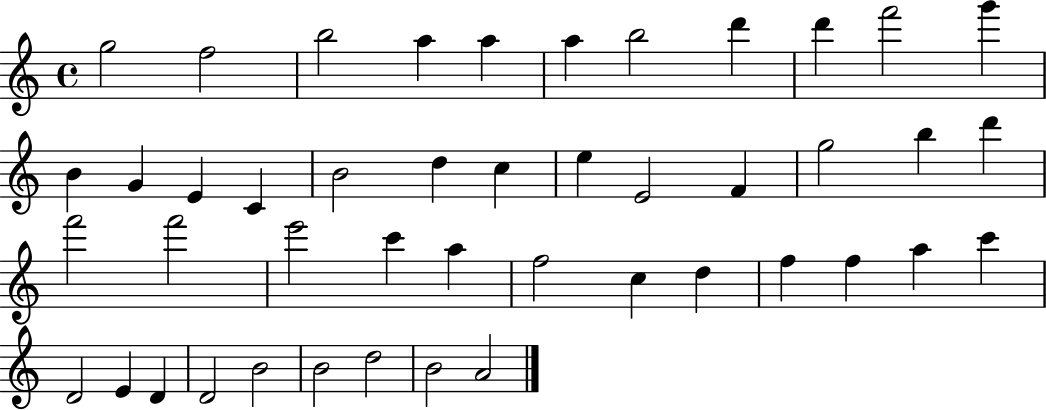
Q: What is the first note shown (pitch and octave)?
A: G5